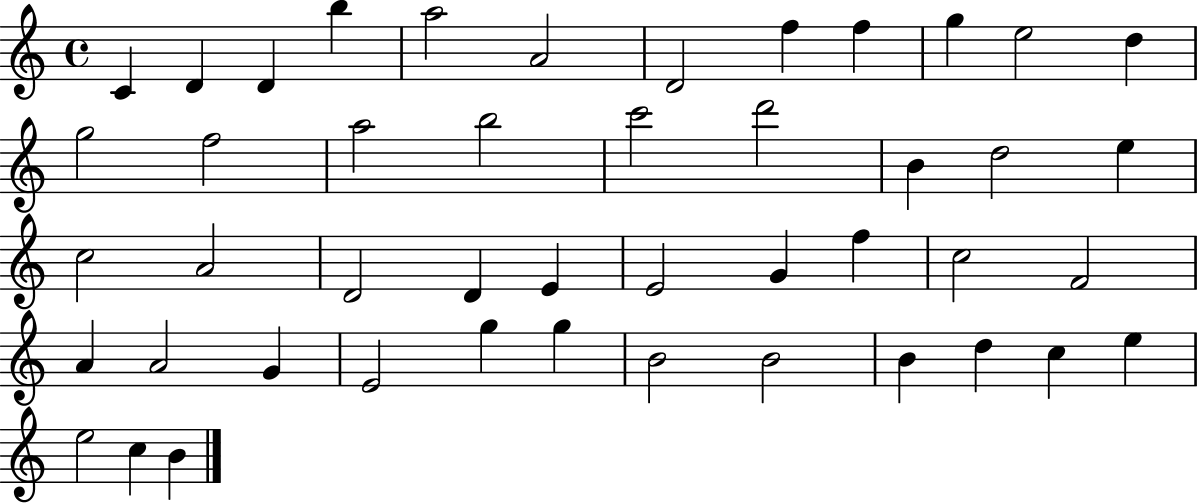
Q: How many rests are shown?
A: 0